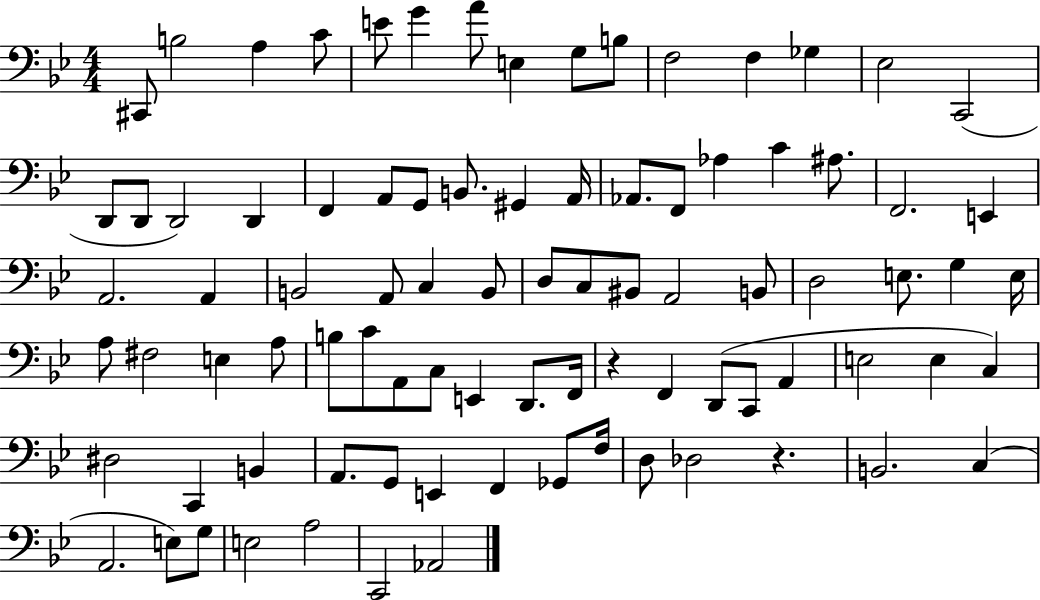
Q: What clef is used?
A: bass